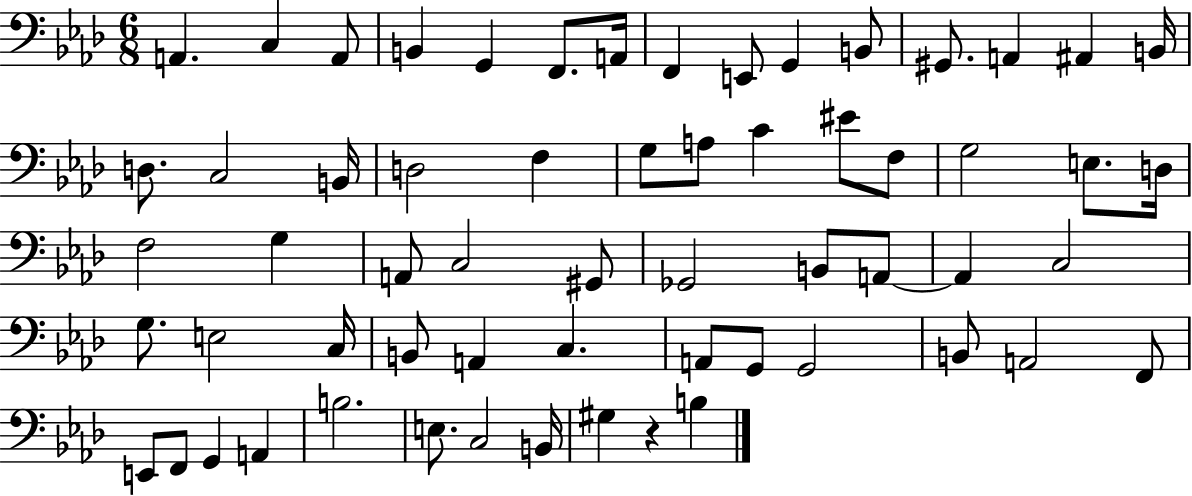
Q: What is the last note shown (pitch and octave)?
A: B3